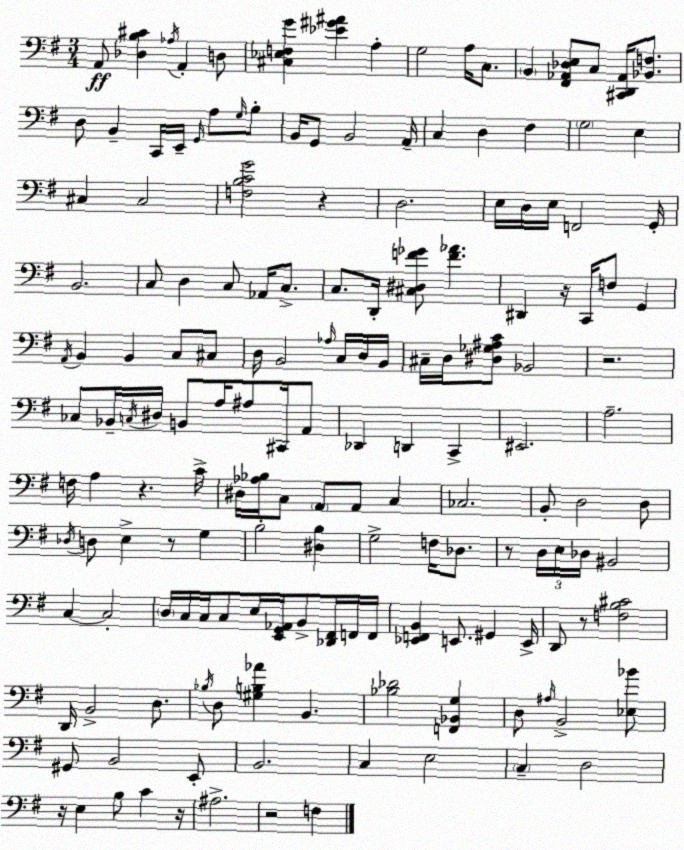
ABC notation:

X:1
T:
M:3/4
L:1/8
K:G clef=bass
!ff!A,, [_D,B,^C]2 {/_A,/2} .=A,,2 =D, | [^C,_E,=F,G]2 [_E^G^A]2 .=A,2 | G,4 A,/2 C,3/2 | B,,2 [F,,_A,,_D,E,] C, [^C,,=D,,_A,,]/2 [_B,,=F,]3/2 |
D, !tenuto!B,,2 C,,/2 !tenuto!E,,/2 {G,,/2} A, {G,/2} .B, | B,,/2 G,, B,,4 !tenuto!A,,/2 | C,2 D,2 F,2 | G,4 E,2 |
^C,2 ^C,4 | [=F,B,CG]4 z2 | D,6 | E,/2 D,/2 E,/2 =F,,4 .G,,/2 |
B,,6 | C, D,2 C, _A,,/2 !accent!C,3/2 | C,3/2 .D,,/2 [^C,^D,=F_G] [=F_A]3 | ^D,,2 z/2 C,,/2 =F, G,,2 |
{/A,,/2} B,,2 B,,2 C, ^C, | D,/2 B,,4 {_A,/2} C,/2 D,/2 B,,/2 | !tenuto!^C,/2 D,/2 [^D,_G,^A,=C] _B,,4 | z6 |
_C, !tenuto!_B,,/2 {/=C,/2} ^D,/2 =B,, A,/2 ^A, ^C,,/2 =A,, | _D,,2 =D,,2 !accent!C,,2 | ^E,,6 | !tenuto!A,6 |
=F,/2 A,2 z3 !accent!C/2 | ^D,/2 [_A,_B,]/2 C, =A,, =A,, C,2 | _C,6 | .B,, D,4 D, |
{/_D,/2} =D, !accent!E,2 z G,2 | .B,4 [^D,B,]2 | !accent!G,4 =F,/2 _D,3/2 | z (3D,/2 E,/2 _D,/2 ^B,,4 |
C,2- .C,4 | D,/2 C,/2 C,/2 C, E,/2 [E,,G,,_A,,]/2 !accent!B,, [_D,,F,,]/2 =F,,/2 =F,,/2 | [_E,,=F,,B,,]2 =E,,3/2 ^G,,2 !accent!=E,,/2 | D,, z [=F,B,^C]4 |
D,,/2 !accent!B,,4 D,3/2 | {/_B,/2} D, [^G,=B,_A]2 =B,,3 | [_B,_D]4 [=F,,_B,,G,]2 | D, {^A,/2} !accent!B,,4 [_E,_B] |
^G,, B,,4 .E,, | B,,6 | C,2 E,4 | !tenuto!C,2 D,4 |
z/2 E,2 B, C2 z/2 | !accent!^A,6 | z4 =F,2 |]